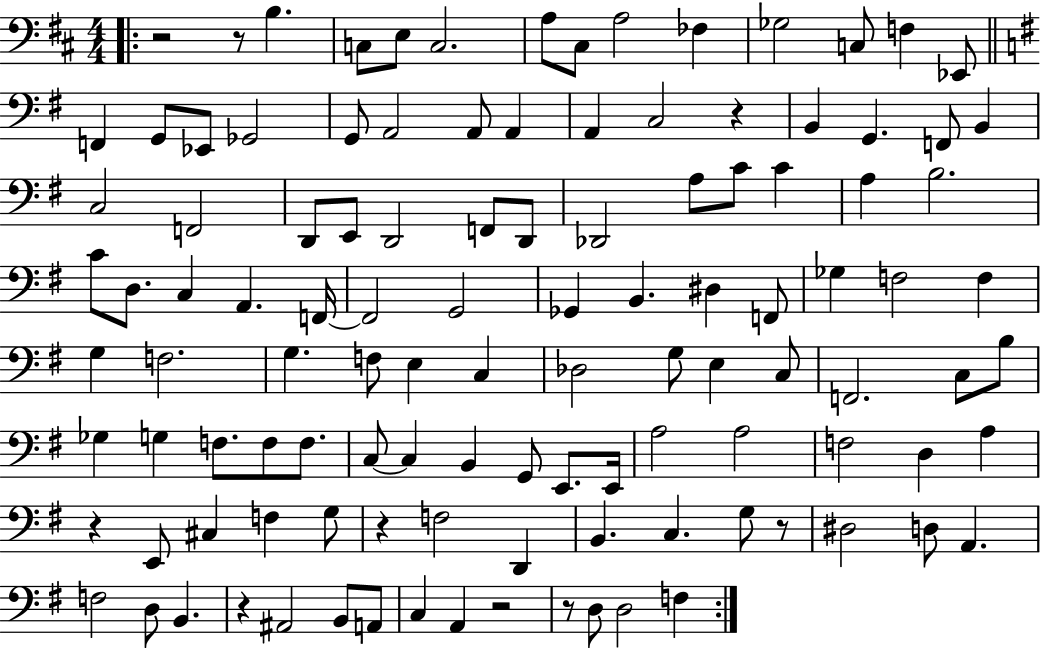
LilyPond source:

{
  \clef bass
  \numericTimeSignature
  \time 4/4
  \key d \major
  \repeat volta 2 { \bar ".|:" r2 r8 b4. | c8 e8 c2. | a8 cis8 a2 fes4 | ges2 c8 f4 ees,8 | \break \bar "||" \break \key e \minor f,4 g,8 ees,8 ges,2 | g,8 a,2 a,8 a,4 | a,4 c2 r4 | b,4 g,4. f,8 b,4 | \break c2 f,2 | d,8 e,8 d,2 f,8 d,8 | des,2 a8 c'8 c'4 | a4 b2. | \break c'8 d8. c4 a,4. f,16~ | f,2 g,2 | ges,4 b,4. dis4 f,8 | ges4 f2 f4 | \break g4 f2. | g4. f8 e4 c4 | des2 g8 e4 c8 | f,2. c8 b8 | \break ges4 g4 f8. f8 f8. | c8~ c4 b,4 g,8 e,8. e,16 | a2 a2 | f2 d4 a4 | \break r4 e,8 cis4 f4 g8 | r4 f2 d,4 | b,4. c4. g8 r8 | dis2 d8 a,4. | \break f2 d8 b,4. | r4 ais,2 b,8 a,8 | c4 a,4 r2 | r8 d8 d2 f4 | \break }
}